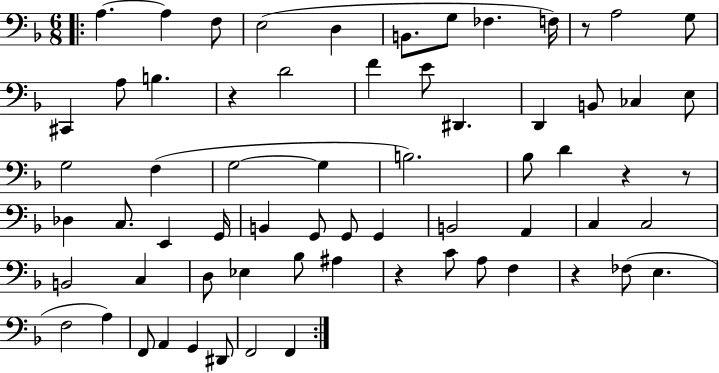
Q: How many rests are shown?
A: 6